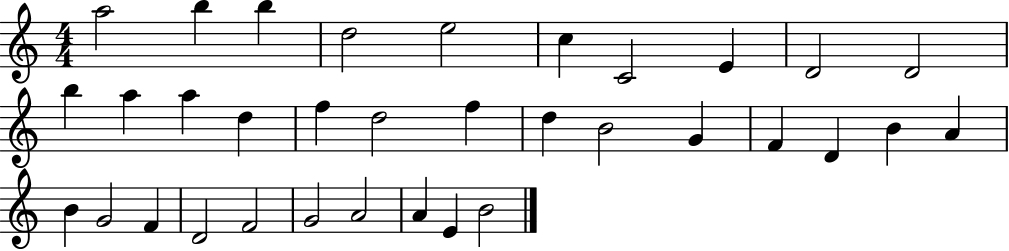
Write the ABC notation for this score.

X:1
T:
M:4/4
L:1/8
K:C
a4 b2 b2 | d4 e4 | c2 C4 E2 | D4 D4 |
b2 a2 a2 d2 | f2 d4 f2 | d2 B4 G2 | F2 D2 B2 A2 |
B2 G4 F2 | D4 F4 | G4 A4 | A2 E2 B4 |]